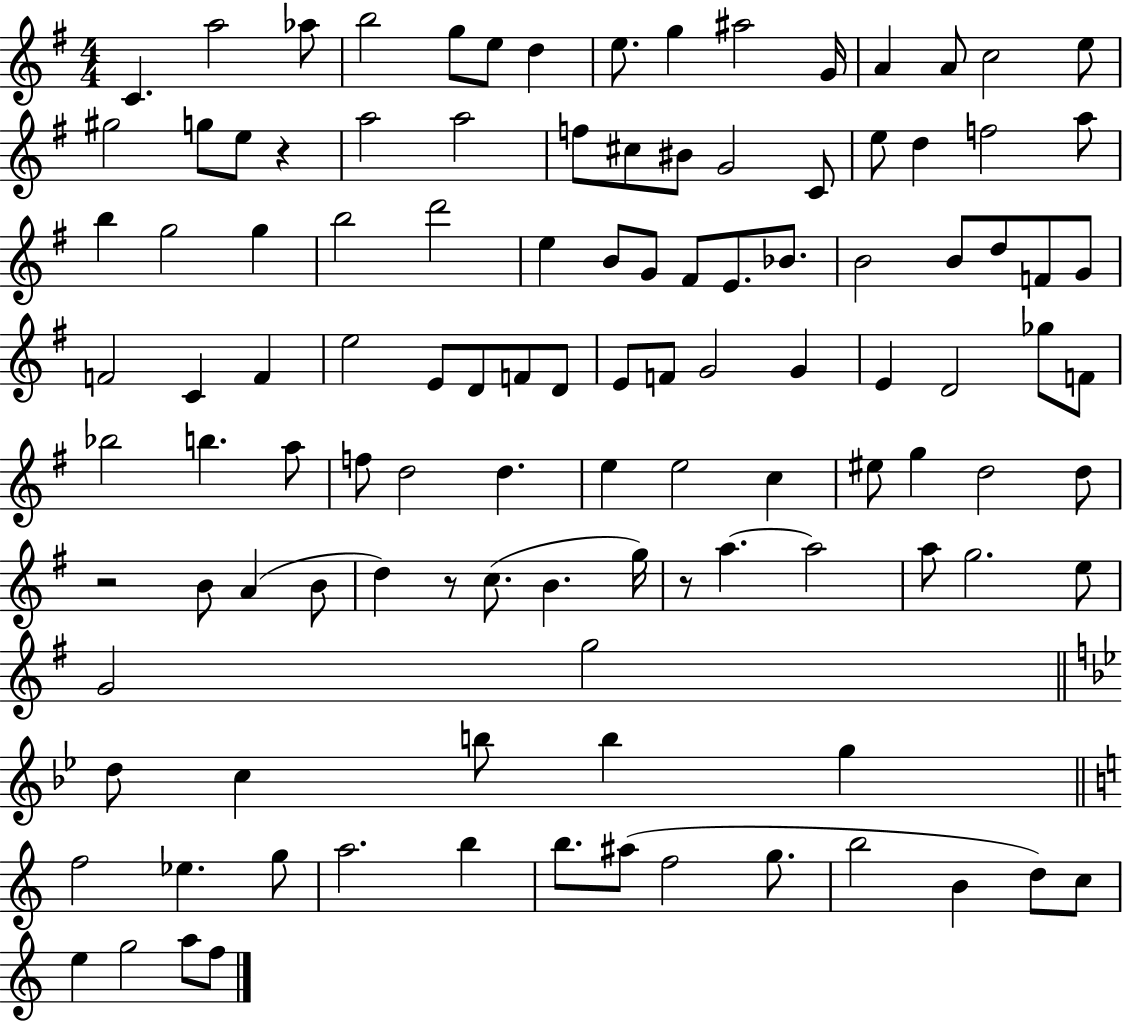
{
  \clef treble
  \numericTimeSignature
  \time 4/4
  \key g \major
  c'4. a''2 aes''8 | b''2 g''8 e''8 d''4 | e''8. g''4 ais''2 g'16 | a'4 a'8 c''2 e''8 | \break gis''2 g''8 e''8 r4 | a''2 a''2 | f''8 cis''8 bis'8 g'2 c'8 | e''8 d''4 f''2 a''8 | \break b''4 g''2 g''4 | b''2 d'''2 | e''4 b'8 g'8 fis'8 e'8. bes'8. | b'2 b'8 d''8 f'8 g'8 | \break f'2 c'4 f'4 | e''2 e'8 d'8 f'8 d'8 | e'8 f'8 g'2 g'4 | e'4 d'2 ges''8 f'8 | \break bes''2 b''4. a''8 | f''8 d''2 d''4. | e''4 e''2 c''4 | eis''8 g''4 d''2 d''8 | \break r2 b'8 a'4( b'8 | d''4) r8 c''8.( b'4. g''16) | r8 a''4.~ a''2 | a''8 g''2. e''8 | \break g'2 g''2 | \bar "||" \break \key bes \major d''8 c''4 b''8 b''4 g''4 | \bar "||" \break \key c \major f''2 ees''4. g''8 | a''2. b''4 | b''8. ais''8( f''2 g''8. | b''2 b'4 d''8) c''8 | \break e''4 g''2 a''8 f''8 | \bar "|."
}